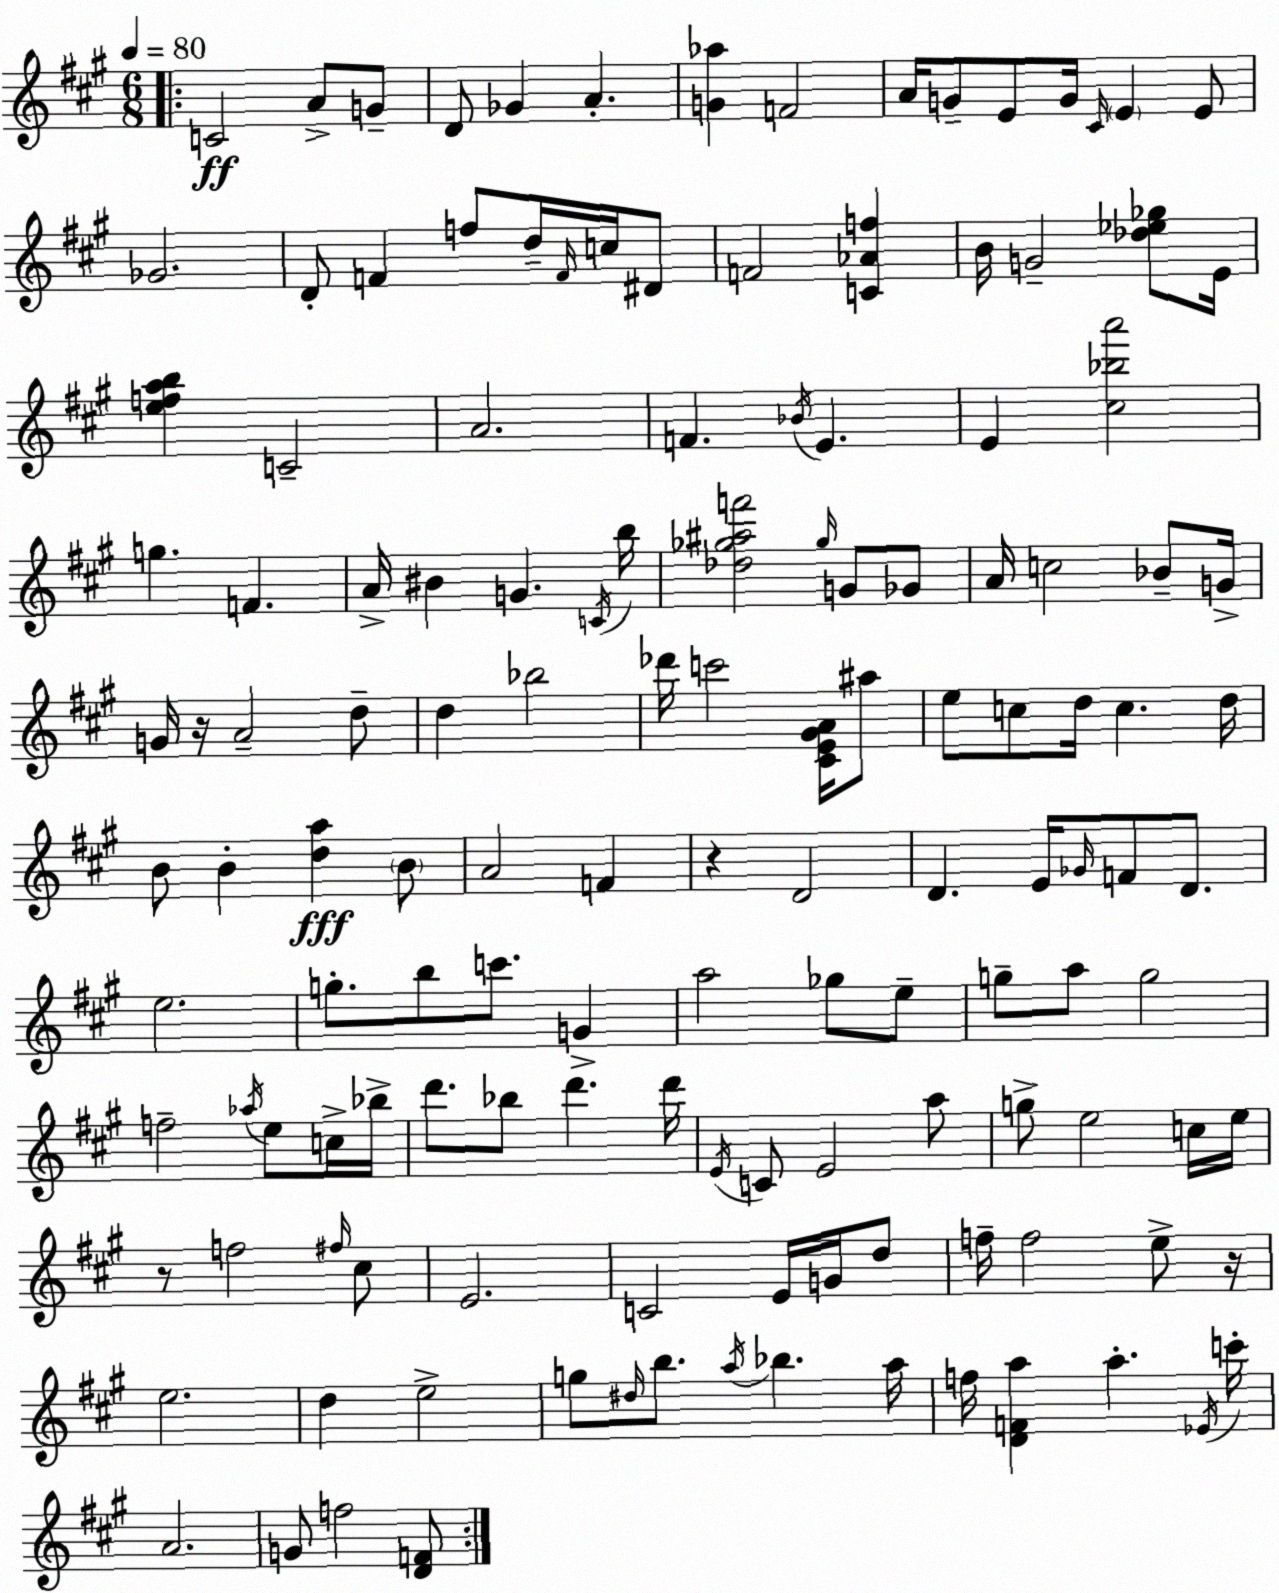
X:1
T:
M:6/8
L:1/8
Q:1/4=80
K:A
|: !ff!=C4 !accent!A !tenuto!=G | D _G2 .A3 | [=G_a]2 =F4 | A/2 !tenuto!=G E =G/2 {C/2} E2 E |
_G6 | .D =F2 =f !tenuto!d/2 {=F/2} =c/2 ^D | =F4 [=C_A=f]2 | B/2 !tenuto!=G4 [_d_e_g] =E/2 |
[e=fab]2 !tenuto!=C4 | A6 | =F3 {/_B/2} E3 | E2 [c_ba']4 |
=g3 =F3 | !accent!A/2 ^B2 =G3 {/=C/2} =b/2 | [_d_g^a=f']4 {_g/2} =G _G | A/2 =c4 !tenuto!_B !accent!=G/2 |
=G/2 z/2 !tenuto!A4 !tenuto!d | d2 _b4 | _d'/2 =c'4 [^CEGA]/2 ^a | e =c d/2 =c3 d/2 |
B .B2 !fff![da]2 B | A4 =F2 | z2 D4 | D3 E/2 {_G/2} =F D3/2 |
e6 | .=g3/2 b =c'3/2 !accent!=G2 | a4 _g !tenuto!e | !tenuto!=g a =g4 |
!tenuto!=f4 {/_a/2} e !accent!=c/2 !accent!_b/2 | d'3/2 _b d'3 d'/2 | {/E/2} =C E4 a | !accent!=g e4 =c/2 e/2 |
z =f4 {^f/2} c | E6 | =C4 E/2 =G/2 d | !tenuto!=f/2 =f4 !accent!e z/2 |
e6 | d2 !accent!e4 | =g {^d/2} b3/2 {/a/2} _b3 a/2 | =f/2 [D=Fa]2 .a3 {/_E/2} .=c'/2 |
A6 | =G =f4 [D=F] :|